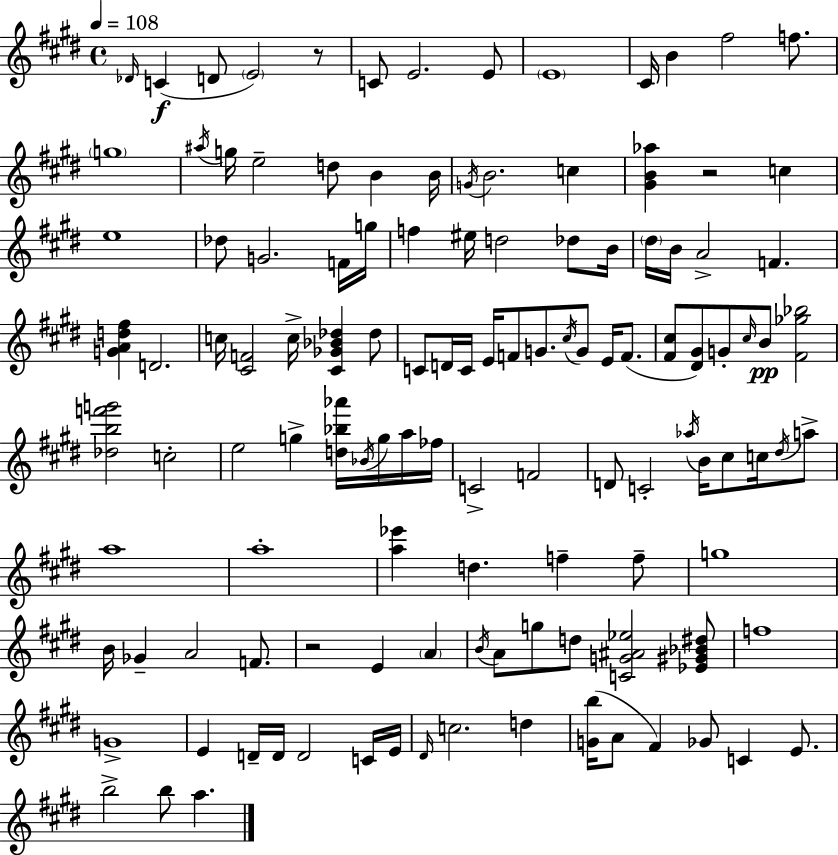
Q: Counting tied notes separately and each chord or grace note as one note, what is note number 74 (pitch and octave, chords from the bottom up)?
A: C4